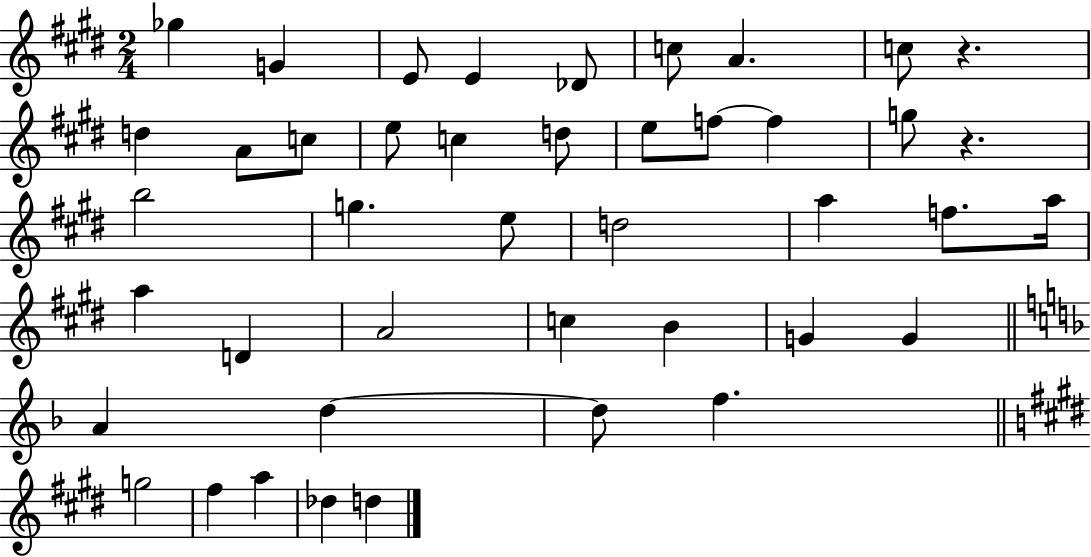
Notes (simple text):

Gb5/q G4/q E4/e E4/q Db4/e C5/e A4/q. C5/e R/q. D5/q A4/e C5/e E5/e C5/q D5/e E5/e F5/e F5/q G5/e R/q. B5/h G5/q. E5/e D5/h A5/q F5/e. A5/s A5/q D4/q A4/h C5/q B4/q G4/q G4/q A4/q D5/q D5/e F5/q. G5/h F#5/q A5/q Db5/q D5/q